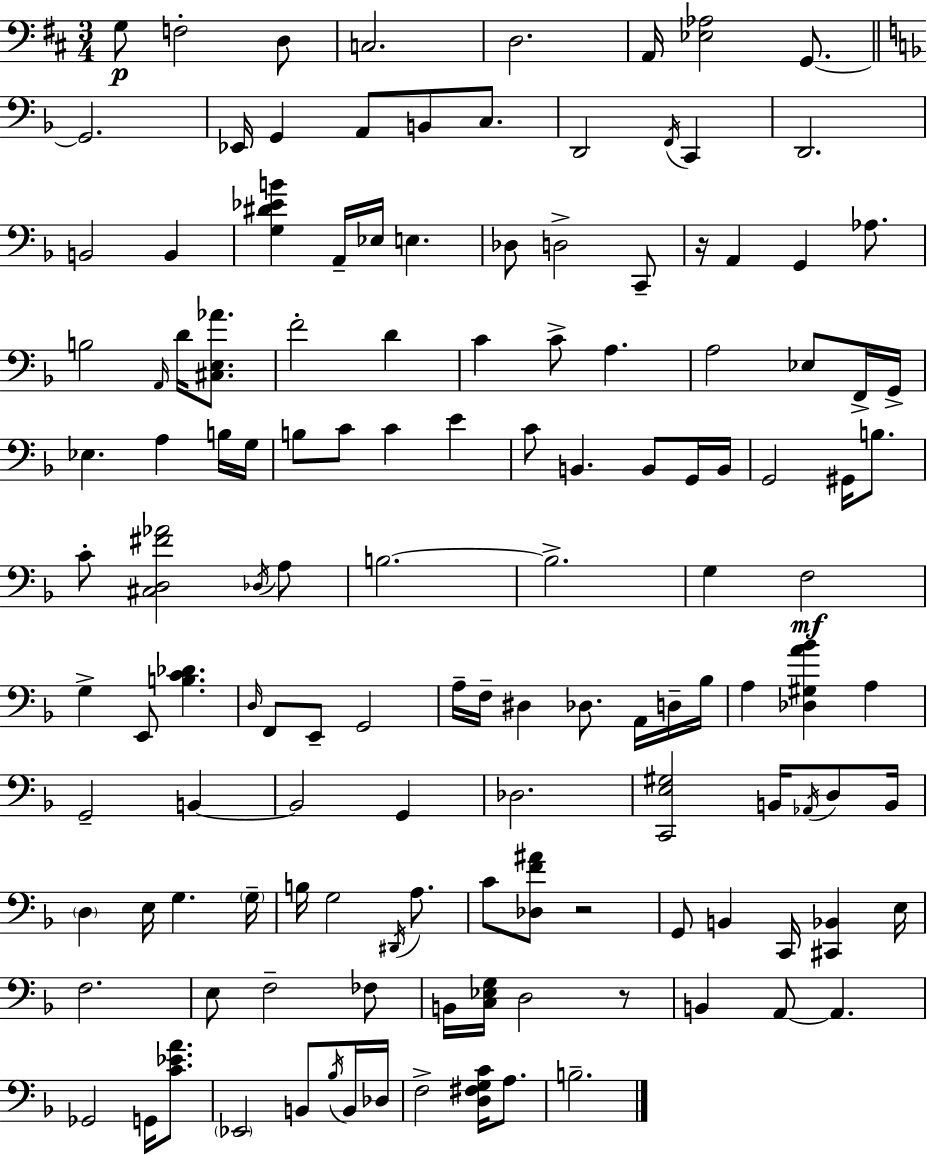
X:1
T:
M:3/4
L:1/8
K:D clef=bass
!p!G, .=F,4 D, | =C,6 | D,6 | A,,/2 [_E,_A,]4 G,,3/2- ||
K:F clef=bass
G,,6 | _E,,/2 G,,2 A,, =B,, C,3/2 | D,,4 {/F,,/2} C,,2 | D,,6 |
=B,,4 =B,,2 | [G,^D_E=B]2 !tenuto!A,,/2 _E,/2 =E,3 | _D, !accent!=D,4 !tenuto!C,, | z/2 A,,2 G,,2 _A,3/2 |
=B,4 {A,,/2} D/2 [^C,E,_A]3/2 | .F4 D2 | C2 !accent!C A,3 | A,4 _E, !accent!F,,/2 !accent!G,,/2 |
_E,3 A,2 =B,/2 G,/2 | =B, C C2 E2 | C =B,,3 =B,, G,,/2 =B,,/2 | G,,4 ^G,,/2 =B,3/2 |
.C [^C,D,^F_A]4 {/_D,/2} =A, | =B,6- | !accent!=B,6 | G,2 !mf!F,4 |
!accent!G,2 E,, [=B,C_D]3 | {D,/2} F,, !tenuto!E,, G,,4 | !tenuto!A,/2 !tenuto!F,/2 ^D,2 _D,3/2 A,,/2 !tenuto!=D,/2 B,/2 | A,2 [_D,^G,AB]2 A,2 |
!tenuto!G,,4 =B,,2- | =B,,4 G,,2 | _D,6 | [C,,E,^G,]4 =B,,/2 {/_A,,/2} D, =B,,/2 |
D,2 E,/2 G,3 !tenuto!G,/2 | =B,/2 G,4 {/^D,,/2} A,3/2 | C [_D,F^A] z4 | G,, =B,,2 C,,/2 [^C,,_B,,]2 E,/2 |
F,6 | E, !tenuto!F,4 _F, | =B,,/2 [C,_E,G,]/2 D,4 z | =B,,2 A,,- A,,3 |
_G,,4 =G,,/2 [C_EA]3/2 | _E,,4 =B,, {/_B,/2} =B,,/2 _D,/2 | !accent!F,4 [D,^F,G,C]/2 A,3/2 | !tenuto!=B,6 |]